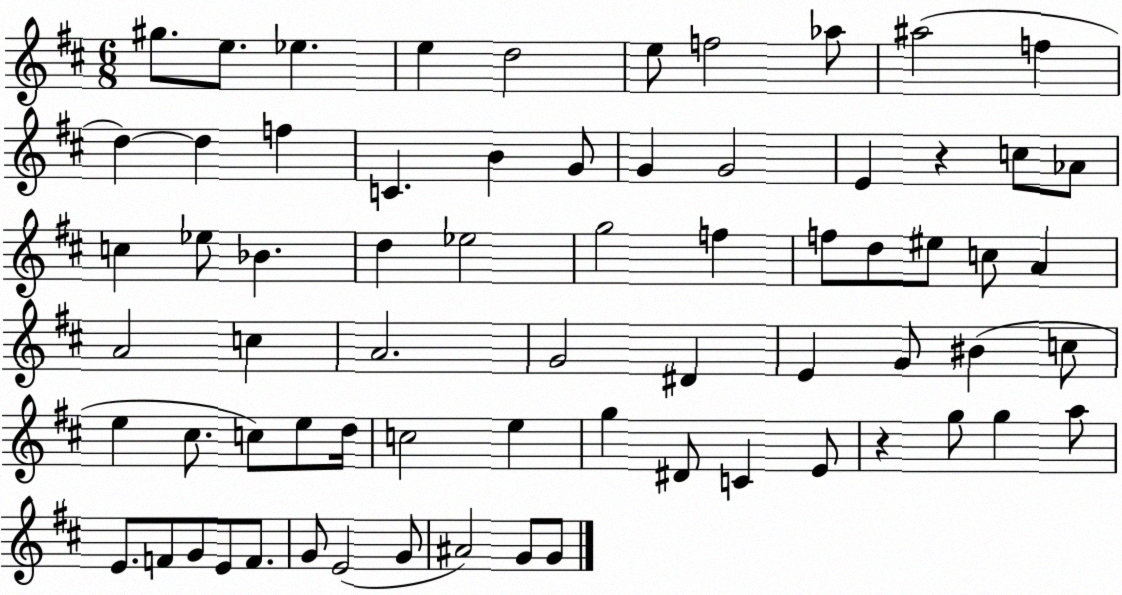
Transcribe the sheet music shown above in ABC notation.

X:1
T:
M:6/8
L:1/8
K:D
^g3/2 e3/2 _e3 | e2 d4 | e =f4 _a | (^a4 =f2 |
d2-) d2 =f2 | =C3 B2 G | G2 G4 | E2 z2 =c _A |
=c2 _e _B3 | d2 _e4 | g4 =f2 | =f d ^e =c A2 |
A4 =c2 | A6 | G4 ^D2 | E2 G (^B2 =c |
e2 c3/2 =c) e d/2 | =c4 e2 | g2 ^D =C2 E | z2 g g2 a |
E3/2 =F G E =F3/2 | G (E4 G | ^A4) G G |]